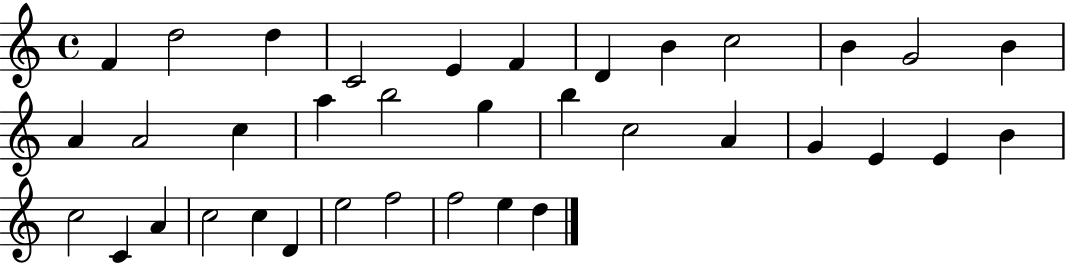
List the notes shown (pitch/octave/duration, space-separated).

F4/q D5/h D5/q C4/h E4/q F4/q D4/q B4/q C5/h B4/q G4/h B4/q A4/q A4/h C5/q A5/q B5/h G5/q B5/q C5/h A4/q G4/q E4/q E4/q B4/q C5/h C4/q A4/q C5/h C5/q D4/q E5/h F5/h F5/h E5/q D5/q